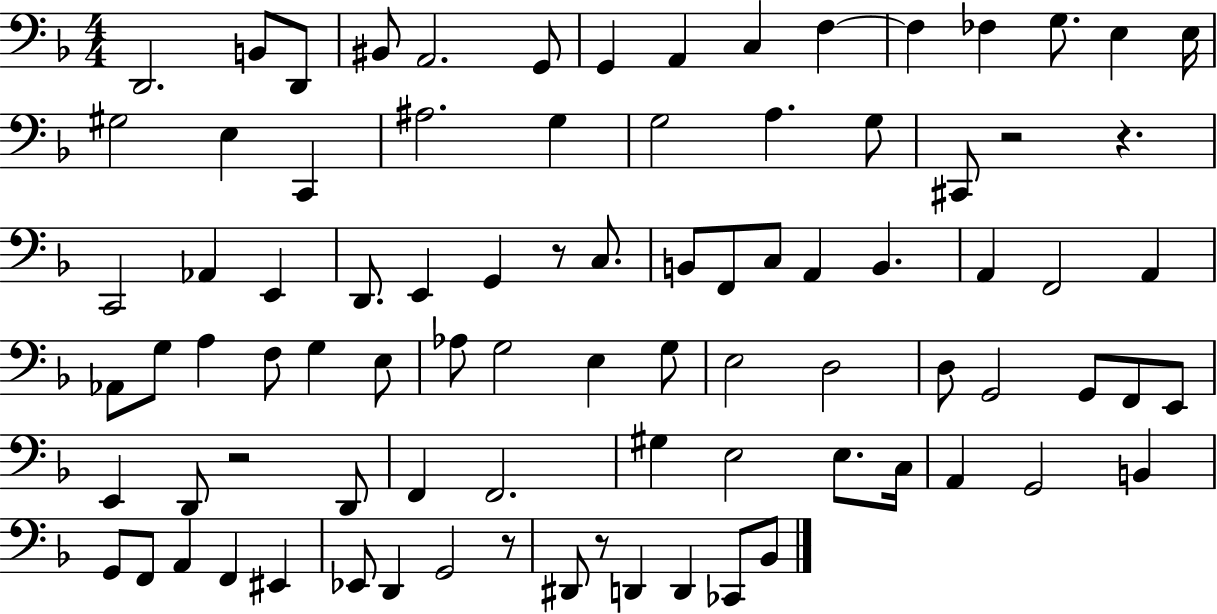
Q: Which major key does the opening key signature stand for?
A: F major